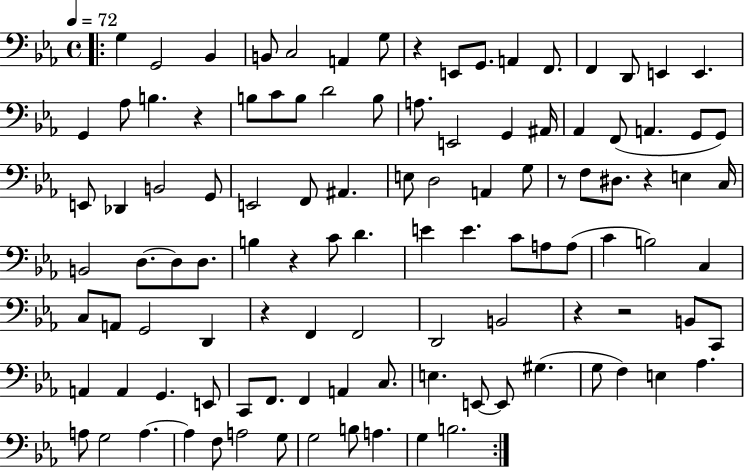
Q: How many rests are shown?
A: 8